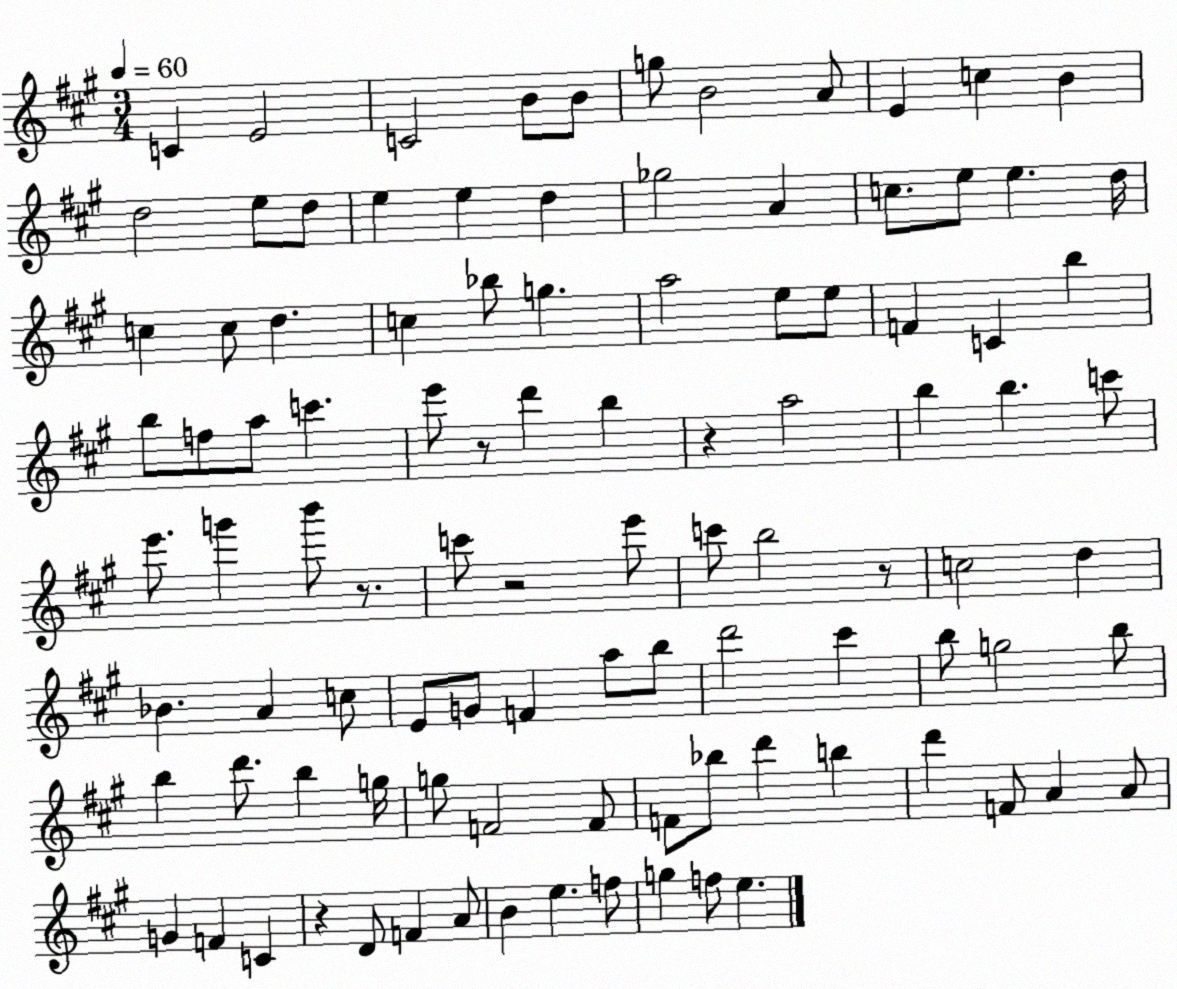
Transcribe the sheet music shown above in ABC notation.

X:1
T:
M:3/4
L:1/8
Q:1/4=60
K:A
=C2 E4 | =C4 B B | =g B4 A | E2 =c2 B2 |
d4 e d | e2 e2 d2 | _g4 A2 | =c3/2 e e3 d/2 |
=c2 =c d3 | =c2 _b =g3 | a4 e e | =F2 =C2 b2 |
b =f a =c'3 | e' z d'2 b2 | z2 a4 | b2 b3 =c' |
e'3/2 =g'2 b' z3/2 | =c' z4 e' | =c' b4 z | =c4 d2 |
_B3 A2 =c | E =G =F2 a b | d'4 c'2 | b =g4 b |
b2 d'3/2 b2 =g/2 | =g =F4 =F | =F _b d'2 =b2 | d'2 =F A2 A |
=G2 =F2 =C2 | z2 D =F2 A | B2 e3 =f | =g2 =f e3 |]